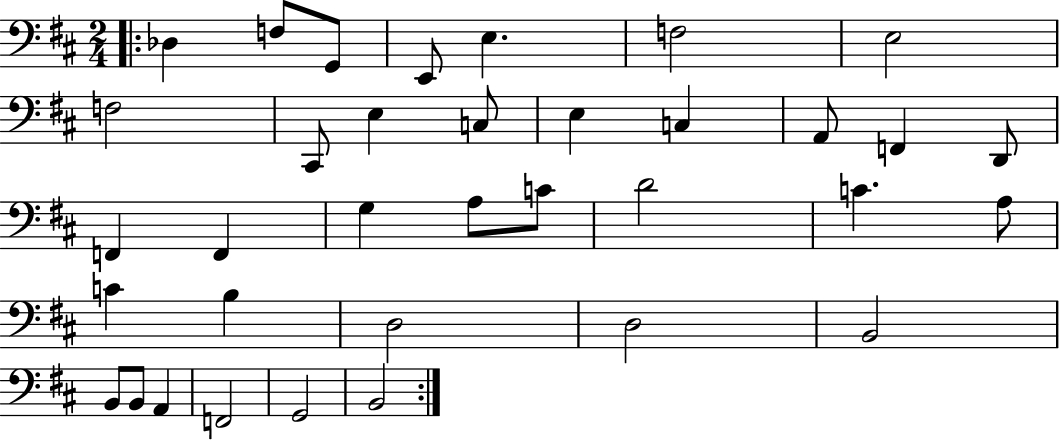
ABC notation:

X:1
T:
M:2/4
L:1/8
K:D clef=bass
|: _D,2 =F, G,, | E,, E,3 | =F,4 | E,4 |
=F,4 | C,, E,2 =C, | E,2 =C,2 | A,, =F,,2 D,, |
=F,,2 =F,,2 | G,2 A, =C | D4 | =C3 A, |
=C2 B,2 | D,4 | D,4 | B,,4 |
B,, B,, A,,2 | =F,,4 | G,,4 | B,,4 :|